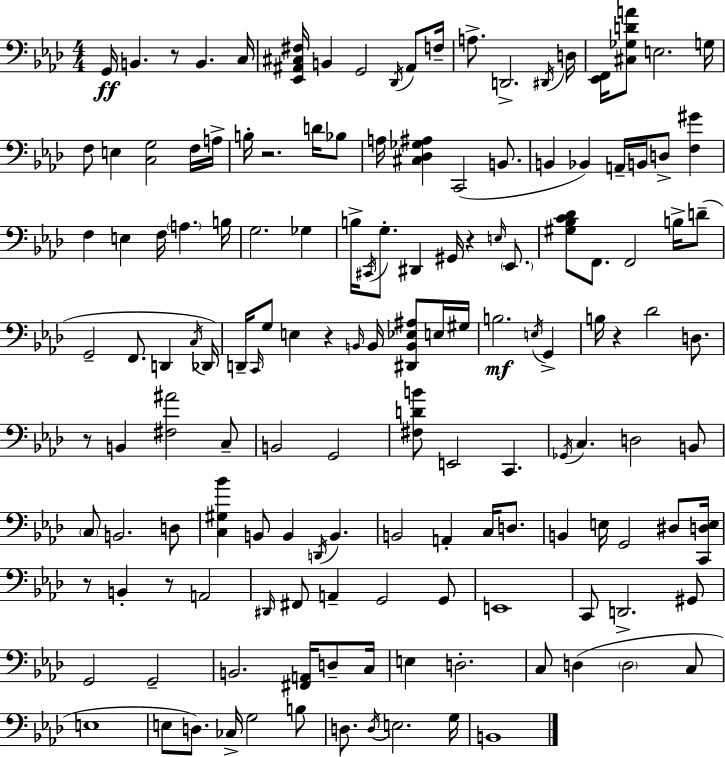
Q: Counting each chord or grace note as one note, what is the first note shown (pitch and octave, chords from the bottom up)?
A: G2